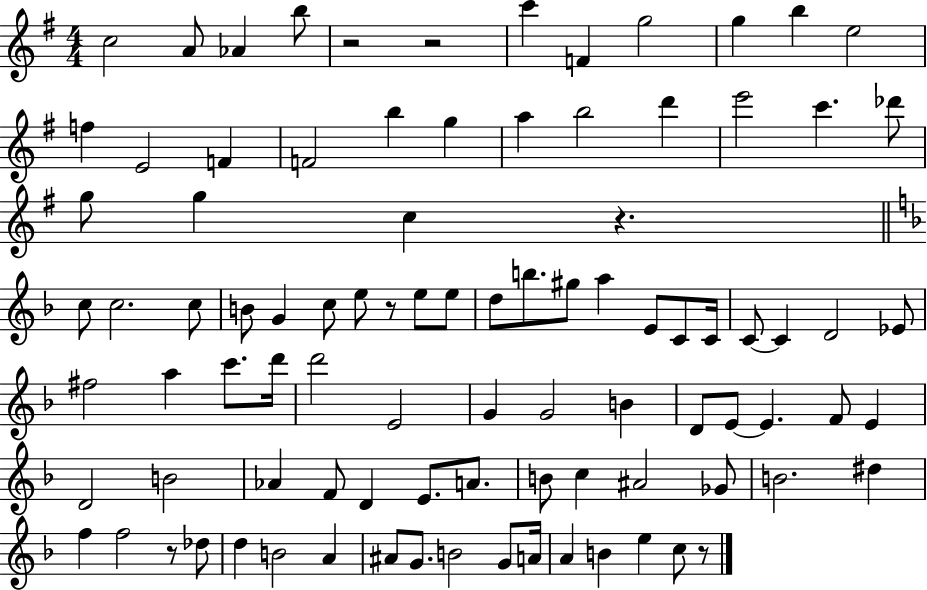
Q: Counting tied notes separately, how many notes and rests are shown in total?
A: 93